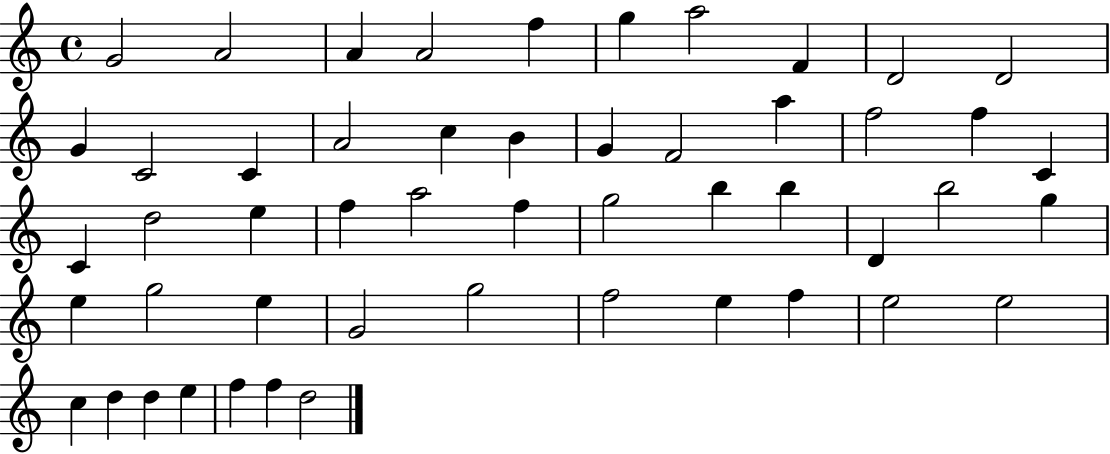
X:1
T:
M:C
L:1/8
K:C
G4 A4 | A2 A4 f2 | g2 a4 F2 | D4 D4 |
G2 C4 C2 | A4 c2 B2 | G2 F4 a2 | f4 f2 C2 |
C2 d4 e2 | f2 a4 f2 | g4 b2 b2 | D2 b4 g2 |
e2 g4 e2 | G4 g4 | f4 e2 f2 | e4 e4 |
c2 d2 d2 e2 | f2 f2 d4 |]